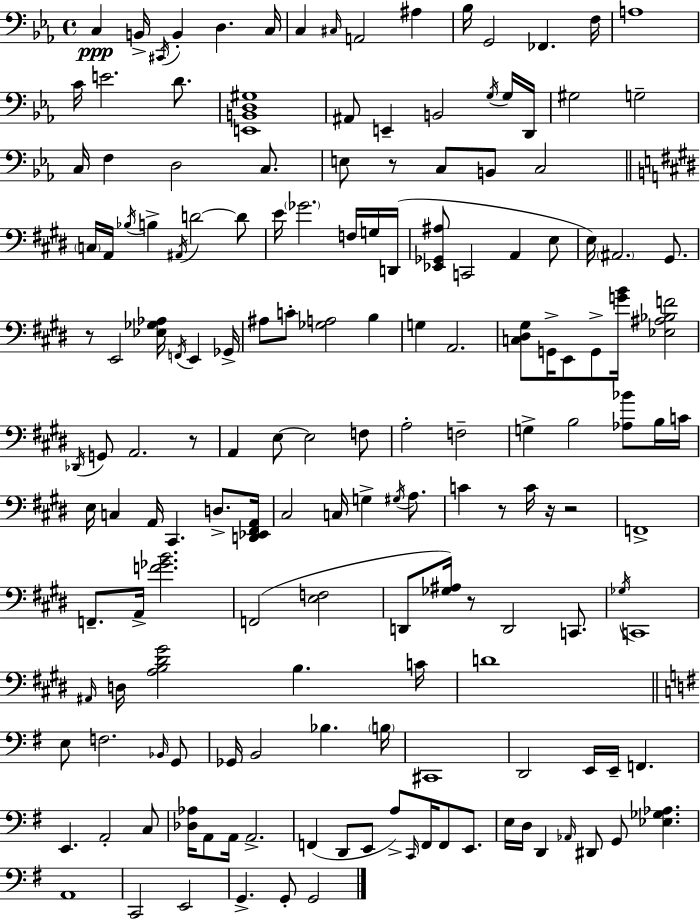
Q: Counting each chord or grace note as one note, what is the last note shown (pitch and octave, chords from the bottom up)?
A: G2